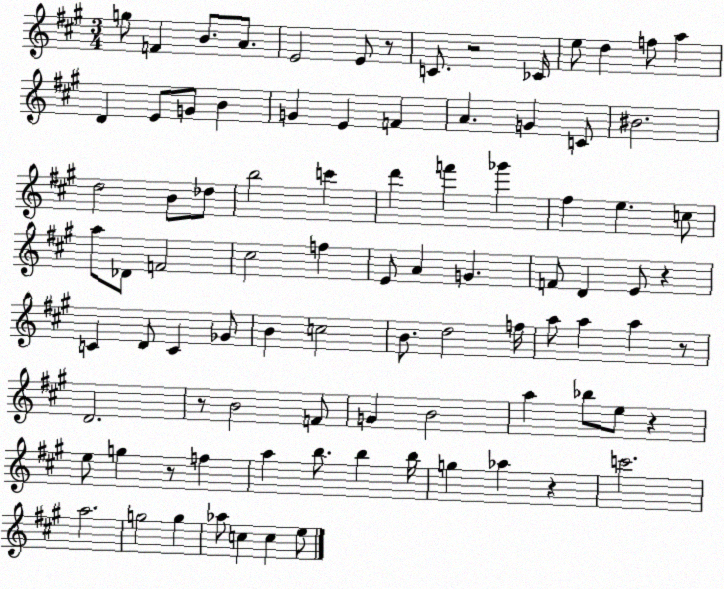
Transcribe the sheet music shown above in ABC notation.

X:1
T:
M:3/4
L:1/8
K:A
=g =F2 B3/2 A3/2 | E4 E z | =C3/2 z4 _C/2 | e d2 =f a2 |
D2 E =G B2 | =G2 E2 =F2 | A3 =G2 =C | ^B6 |
d4 B _d | b4 =c'2 | d'2 =f'2 _g'2 | f2 e3 =c |
a _D =F4 | c4 =f2 | E A2 =G3 | =F D2 E z2 |
=C2 D =C2 _G | B2 =c4 | B3/2 d4 =f/2 | a a2 a2 z |
D6 | z B4 =F | =G2 B4 | a2 _b e z2 |
e =g2 z =f2 | a2 b3/2 b2 b/2 | =g2 _a2 z2 | =c'6 |
a6 | =g4 =g2 | _a =c2 =c2 e |]